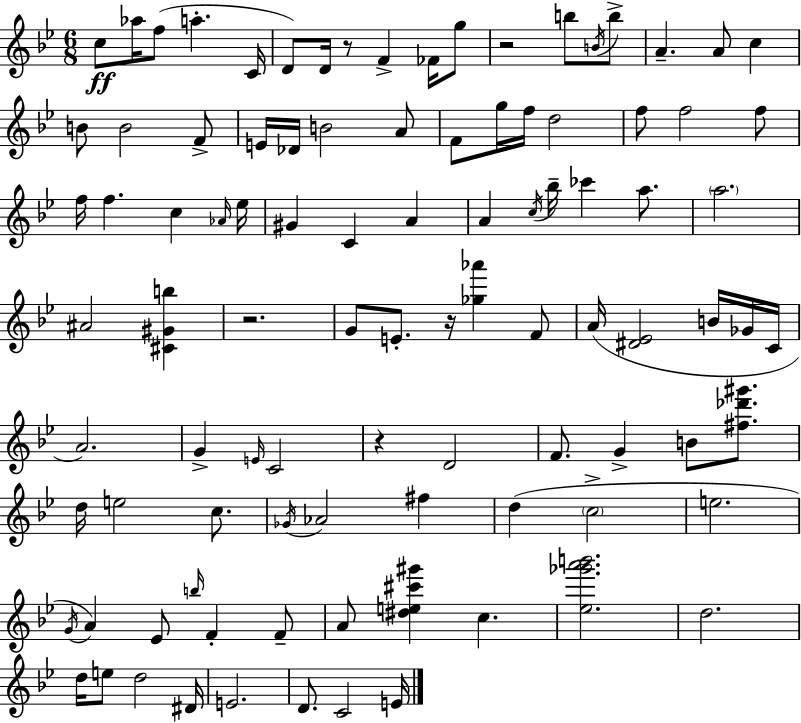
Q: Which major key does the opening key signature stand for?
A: Bb major